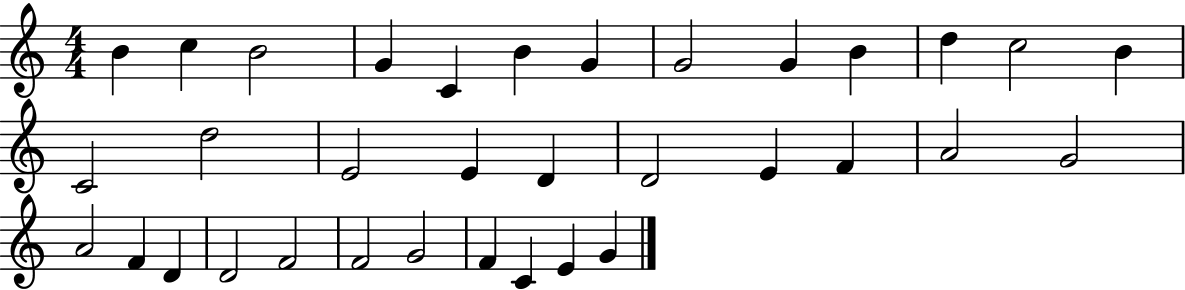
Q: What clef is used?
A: treble